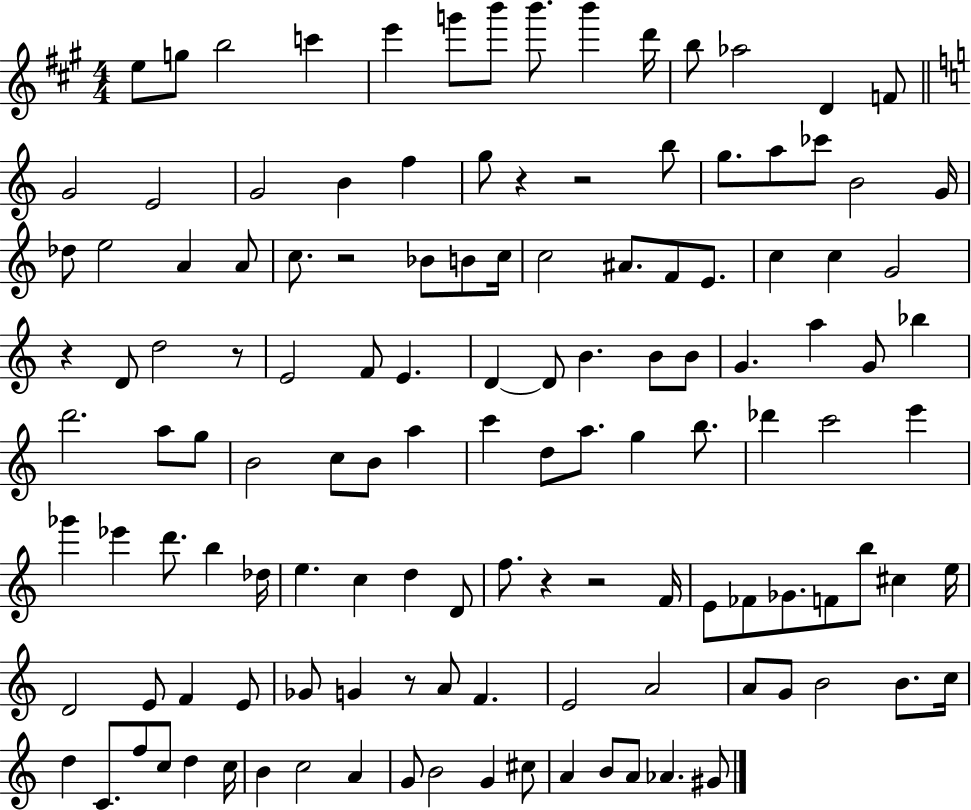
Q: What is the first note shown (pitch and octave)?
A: E5